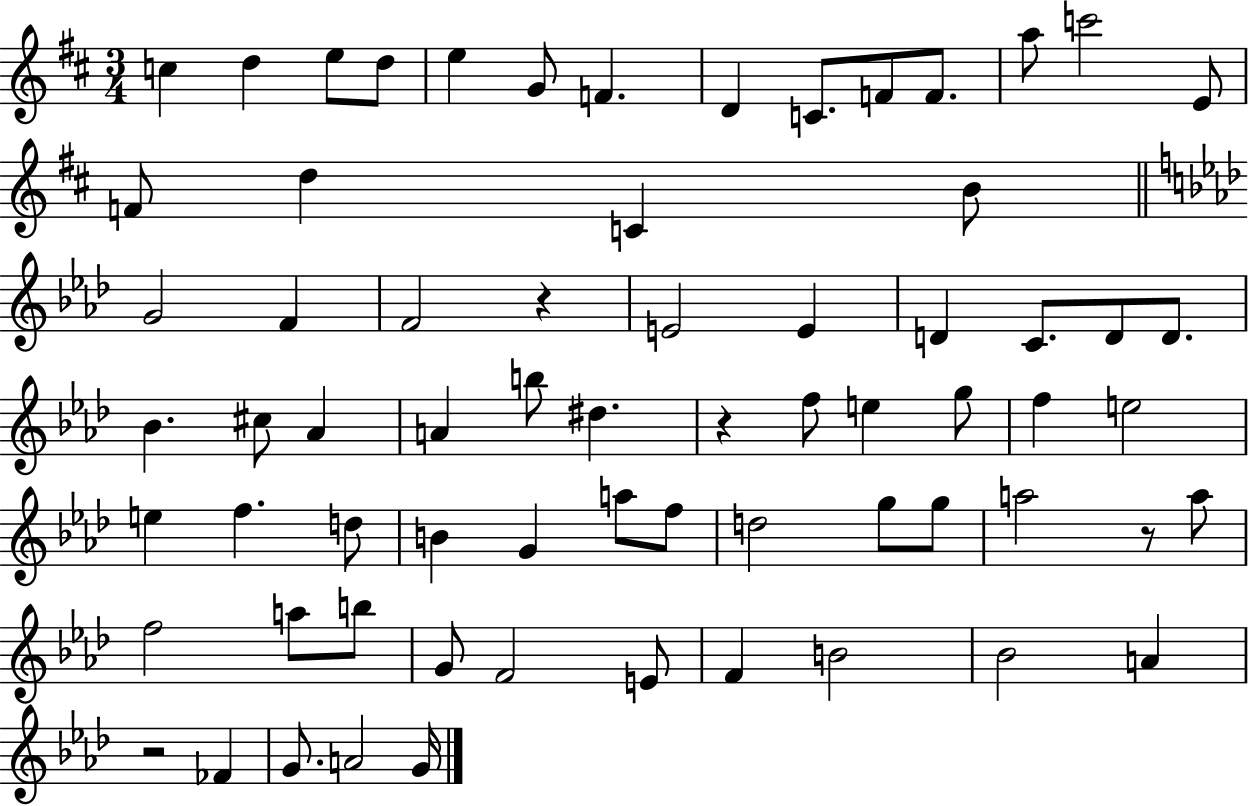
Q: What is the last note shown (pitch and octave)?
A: G4